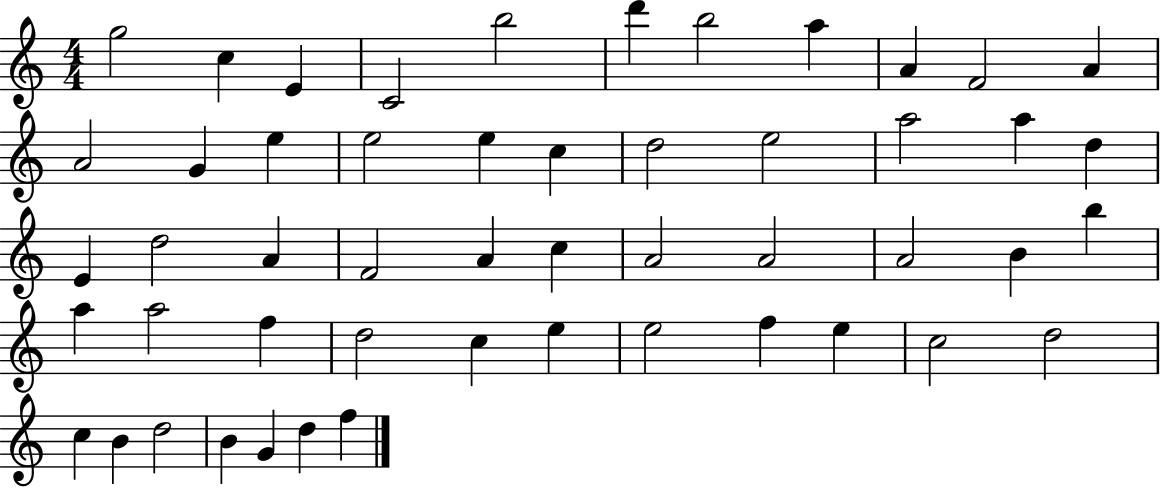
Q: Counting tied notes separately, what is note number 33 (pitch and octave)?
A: B5